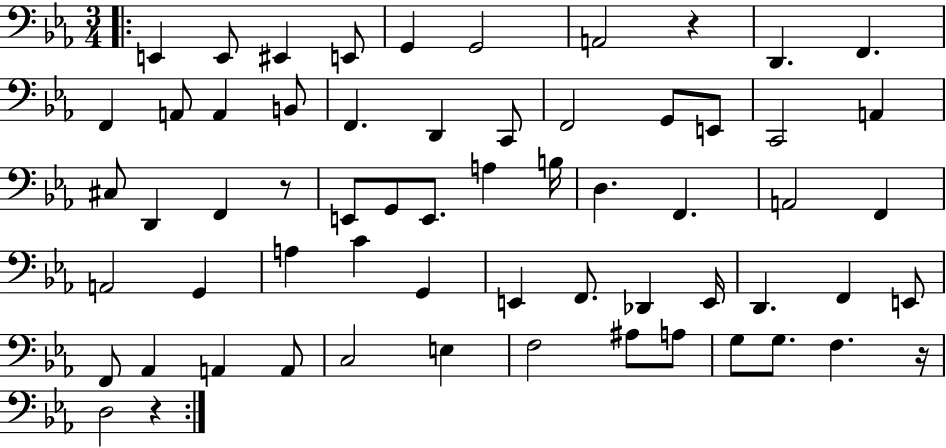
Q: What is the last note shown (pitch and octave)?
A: D3